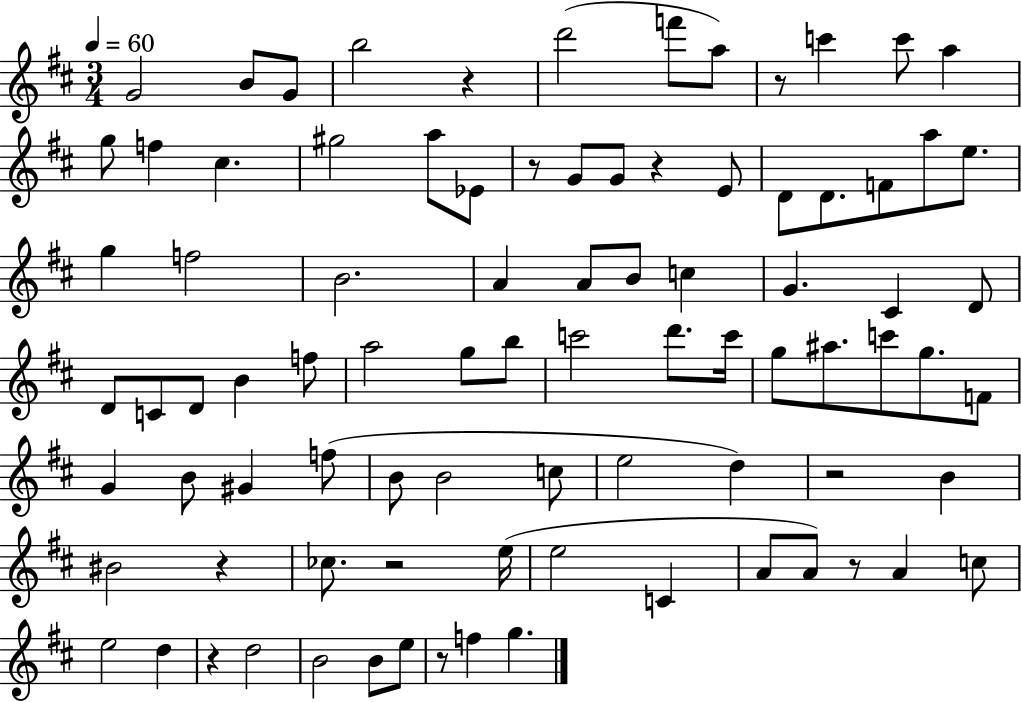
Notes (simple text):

G4/h B4/e G4/e B5/h R/q D6/h F6/e A5/e R/e C6/q C6/e A5/q G5/e F5/q C#5/q. G#5/h A5/e Eb4/e R/e G4/e G4/e R/q E4/e D4/e D4/e. F4/e A5/e E5/e. G5/q F5/h B4/h. A4/q A4/e B4/e C5/q G4/q. C#4/q D4/e D4/e C4/e D4/e B4/q F5/e A5/h G5/e B5/e C6/h D6/e. C6/s G5/e A#5/e. C6/e G5/e. F4/e G4/q B4/e G#4/q F5/e B4/e B4/h C5/e E5/h D5/q R/h B4/q B#4/h R/q Cb5/e. R/h E5/s E5/h C4/q A4/e A4/e R/e A4/q C5/e E5/h D5/q R/q D5/h B4/h B4/e E5/e R/e F5/q G5/q.